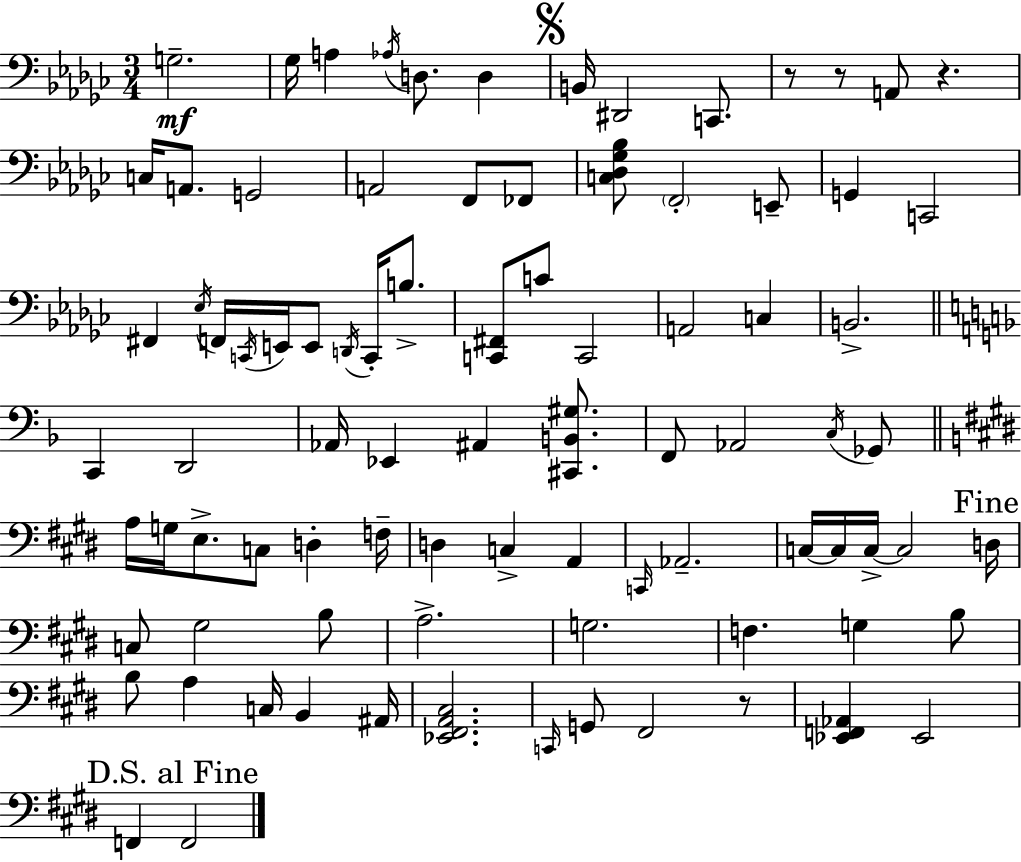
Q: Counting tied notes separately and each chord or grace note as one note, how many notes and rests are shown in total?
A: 87